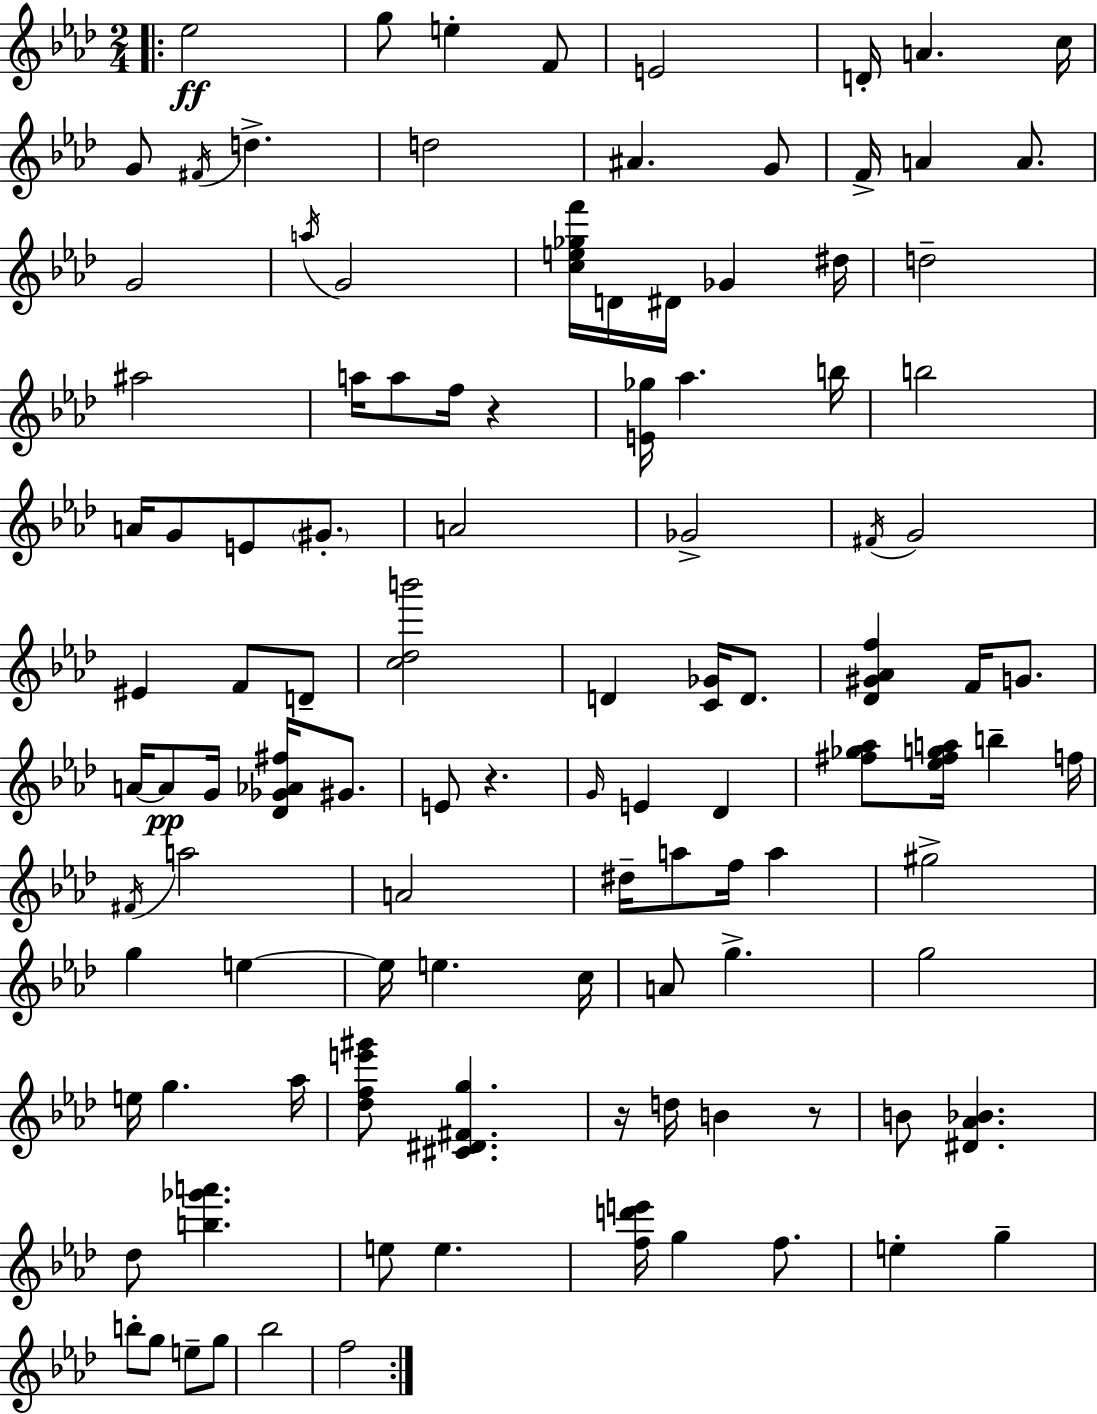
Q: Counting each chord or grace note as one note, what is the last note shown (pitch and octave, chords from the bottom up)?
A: F5